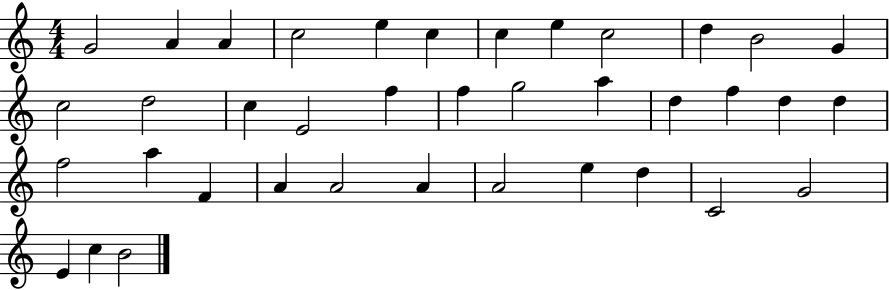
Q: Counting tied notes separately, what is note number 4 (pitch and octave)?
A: C5